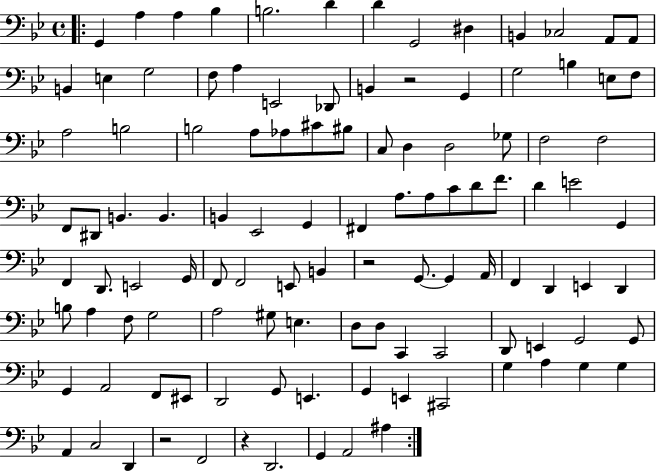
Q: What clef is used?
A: bass